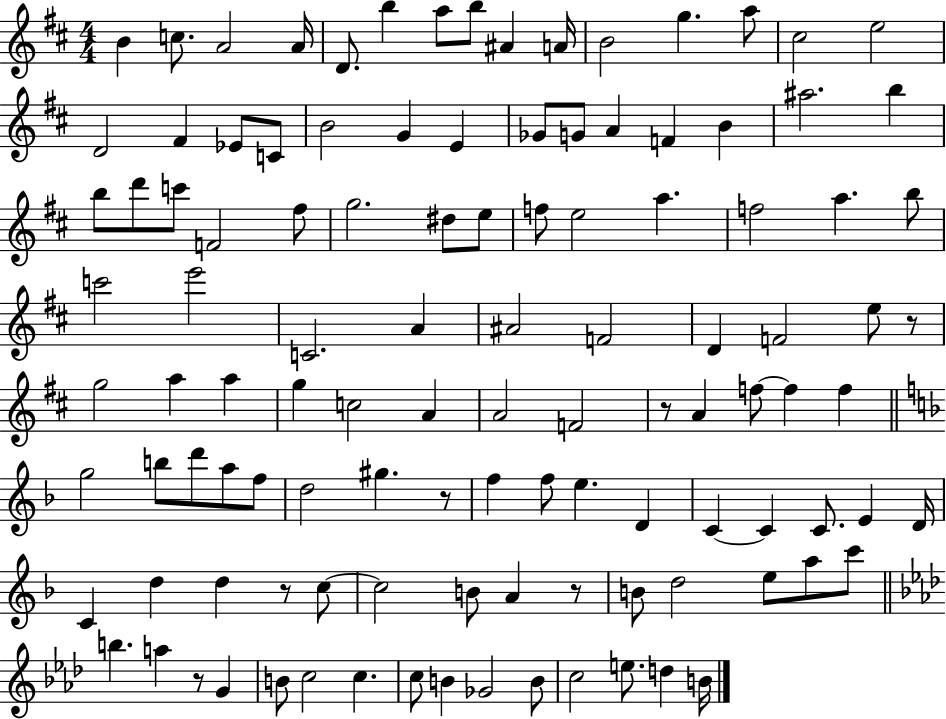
X:1
T:
M:4/4
L:1/8
K:D
B2 =c3/2 A4 A/2 | D3/2 b2 a b ^A2 =A/2 | B4 g3 a | c4 e4 |
D4 F2 _E =C | B4 G2 E2 | _G =G A2 =F2 B2 | ^a6 b2 |
b d' =c' =F4 ^f | g6 ^d e | =f e4 a3 | =f4 a3 b |
=c'4 e'4 | =C6 A2 | ^A4 =F4 | D2 =F4 e z |
g4 a2 a2 | g2 =c4 A2 | A4 =F4 | z A2 =f- =f2 =f2 ||
K:F
g4 =b d' a f | d4 ^g3 z | f2 f e3 D2 | C2- C2 C3/2 E2 D/2 |
C2 d2 d2 z c- | c4 =B A2 z | =B d4 e a c' ||
K:Fm
=b3 =a2 z G2 | =B c4 c3 | c =B2 _G4 =B | c4 =e3/2 =d2 =B/2 |]